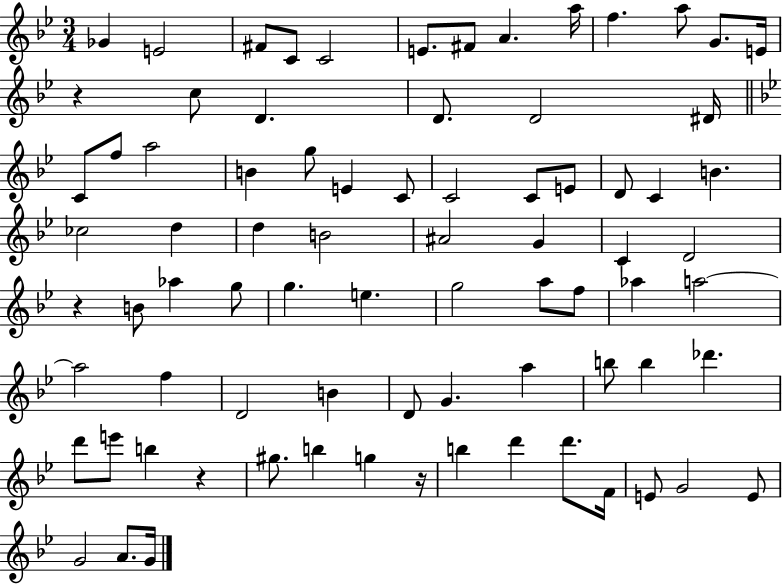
{
  \clef treble
  \numericTimeSignature
  \time 3/4
  \key bes \major
  ges'4 e'2 | fis'8 c'8 c'2 | e'8. fis'8 a'4. a''16 | f''4. a''8 g'8. e'16 | \break r4 c''8 d'4. | d'8. d'2 dis'16 | \bar "||" \break \key bes \major c'8 f''8 a''2 | b'4 g''8 e'4 c'8 | c'2 c'8 e'8 | d'8 c'4 b'4. | \break ces''2 d''4 | d''4 b'2 | ais'2 g'4 | c'4 d'2 | \break r4 b'8 aes''4 g''8 | g''4. e''4. | g''2 a''8 f''8 | aes''4 a''2~ | \break a''2 f''4 | d'2 b'4 | d'8 g'4. a''4 | b''8 b''4 des'''4. | \break d'''8 e'''8 b''4 r4 | gis''8. b''4 g''4 r16 | b''4 d'''4 d'''8. f'16 | e'8 g'2 e'8 | \break g'2 a'8. g'16 | \bar "|."
}